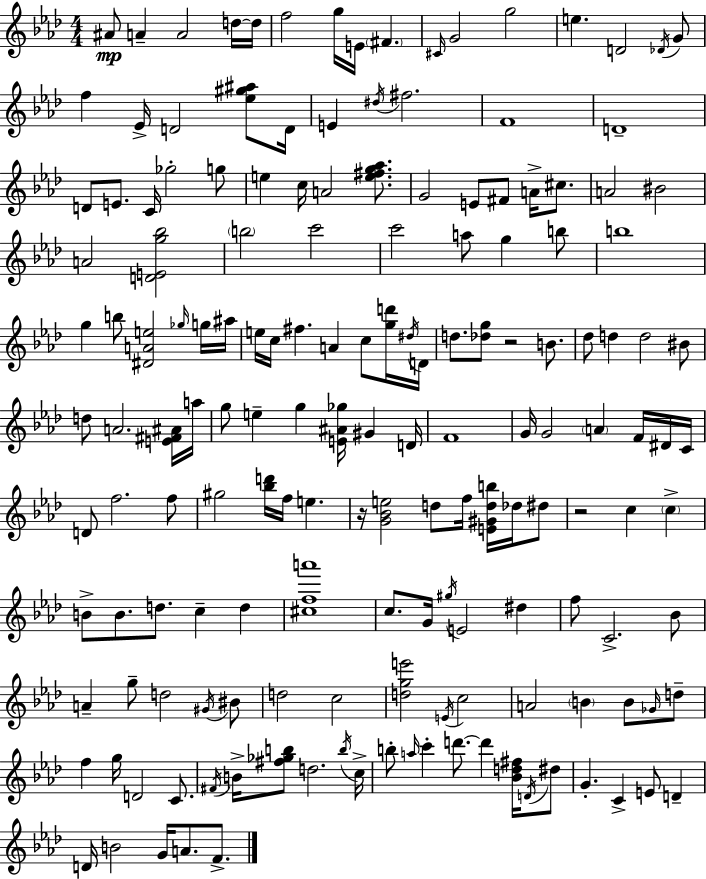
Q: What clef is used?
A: treble